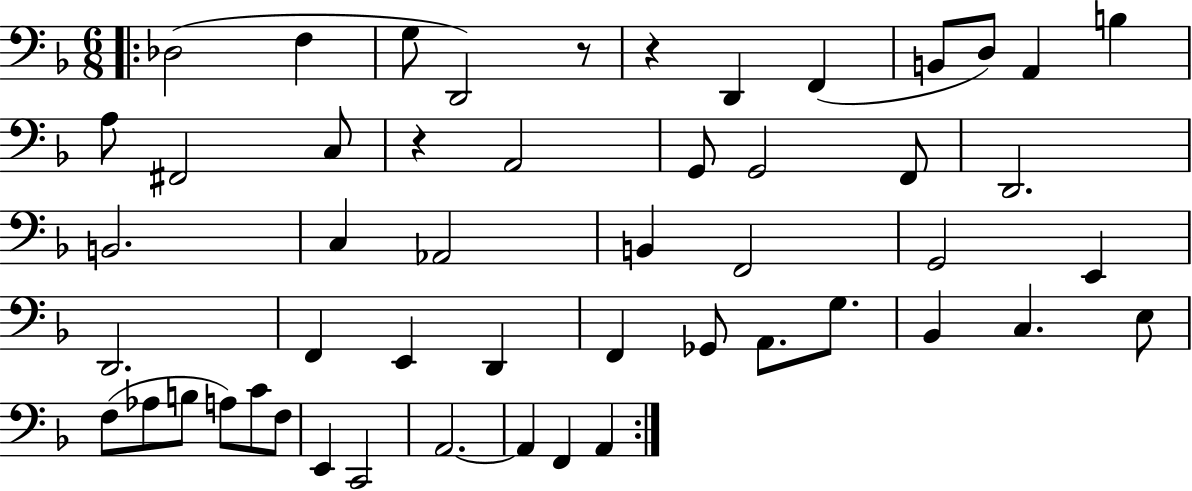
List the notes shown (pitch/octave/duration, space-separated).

Db3/h F3/q G3/e D2/h R/e R/q D2/q F2/q B2/e D3/e A2/q B3/q A3/e F#2/h C3/e R/q A2/h G2/e G2/h F2/e D2/h. B2/h. C3/q Ab2/h B2/q F2/h G2/h E2/q D2/h. F2/q E2/q D2/q F2/q Gb2/e A2/e. G3/e. Bb2/q C3/q. E3/e F3/e Ab3/e B3/e A3/e C4/e F3/e E2/q C2/h A2/h. A2/q F2/q A2/q